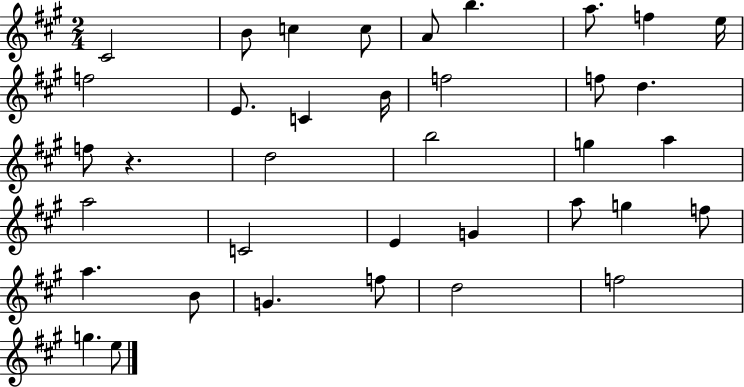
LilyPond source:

{
  \clef treble
  \numericTimeSignature
  \time 2/4
  \key a \major
  cis'2 | b'8 c''4 c''8 | a'8 b''4. | a''8. f''4 e''16 | \break f''2 | e'8. c'4 b'16 | f''2 | f''8 d''4. | \break f''8 r4. | d''2 | b''2 | g''4 a''4 | \break a''2 | c'2 | e'4 g'4 | a''8 g''4 f''8 | \break a''4. b'8 | g'4. f''8 | d''2 | f''2 | \break g''4. e''8 | \bar "|."
}